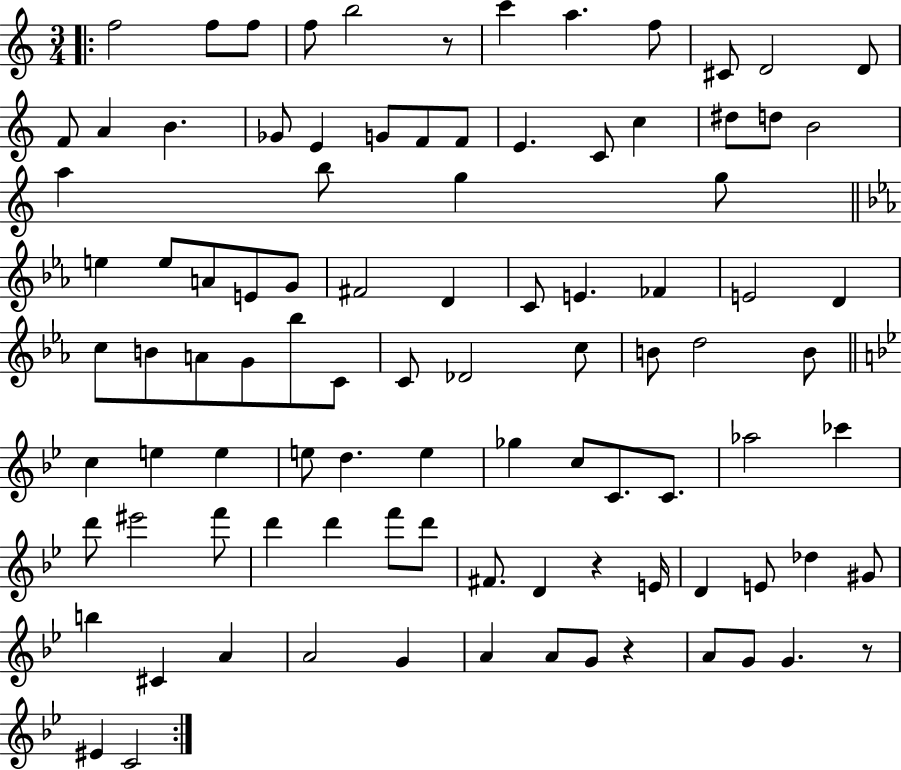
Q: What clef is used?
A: treble